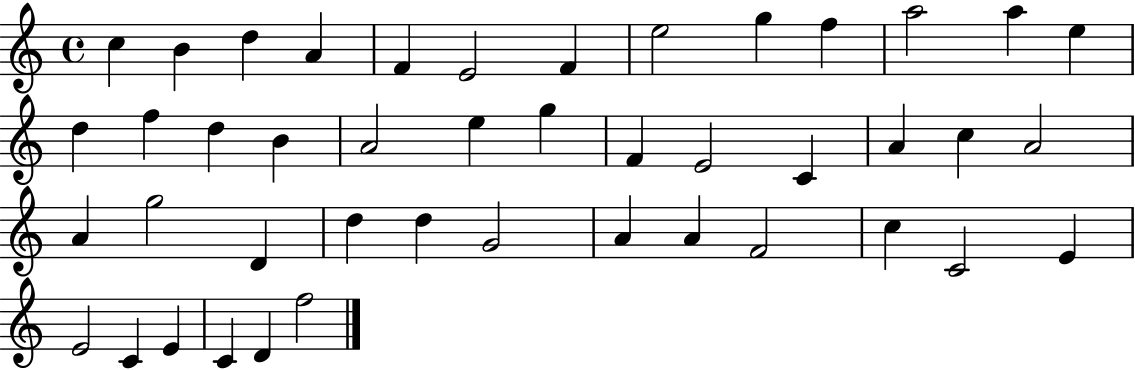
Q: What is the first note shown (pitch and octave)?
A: C5